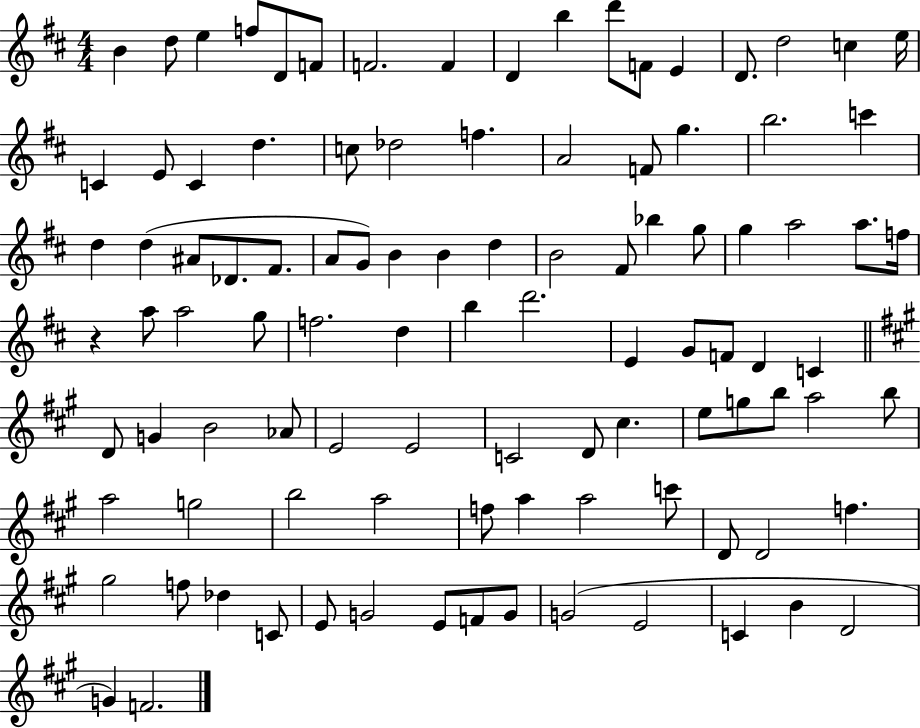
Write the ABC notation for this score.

X:1
T:
M:4/4
L:1/8
K:D
B2 d e2 =f D =F | =F6 =F2 | D2 b2 d' =F E2 | D3/2 d4 =c2 e/2 |
=C2 E =C2 d3 | =c _d4 =f3 | A4 =F g3 | b6 =c'2 |
d2 (d2 ^A _D3/2 F3/2 | A G) B2 B2 d2 | B4 F _b2 g | g2 a4 a3/2 =f/2 |
z2 a a4 g | =f6 d2 | b2 d'6 | E2 G =F D2 =C2 ||
K:A
D =G2 B4 _A | E4 E4 | =C4 D ^c3 | e =g b a4 b |
a4 =g4 | b4 a4 | =f a2 a4 =c' | D D4 =f3 |
g4 =f _d2 =C | E =G4 E =F =G | (=G4 E4 | =C2 B2 D4 |
=G2) =F6 |]